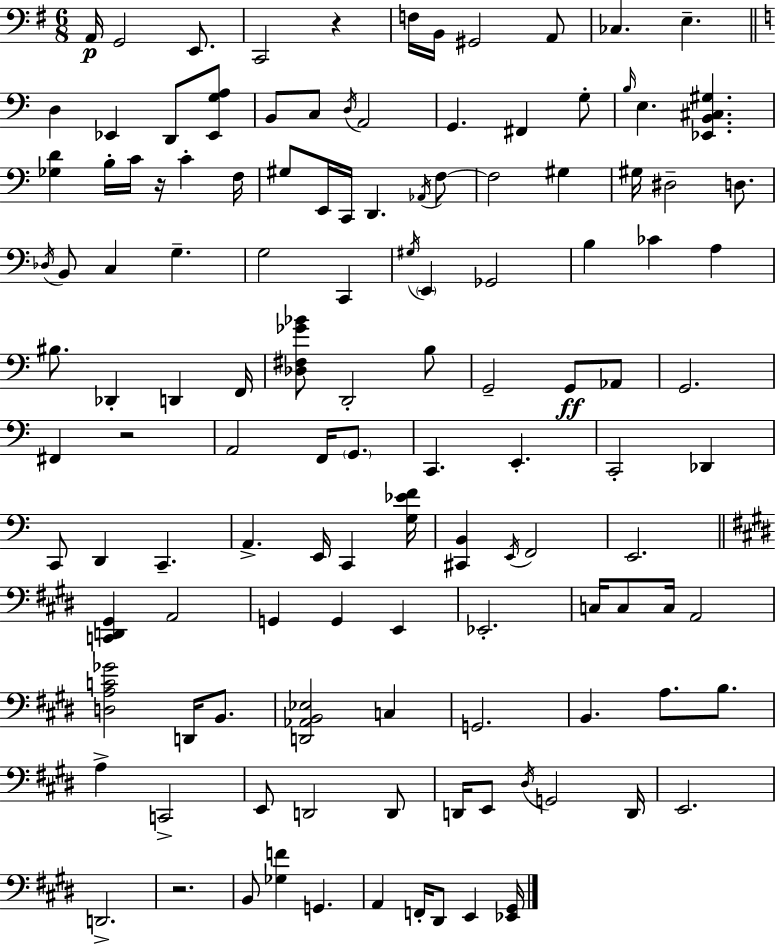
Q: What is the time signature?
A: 6/8